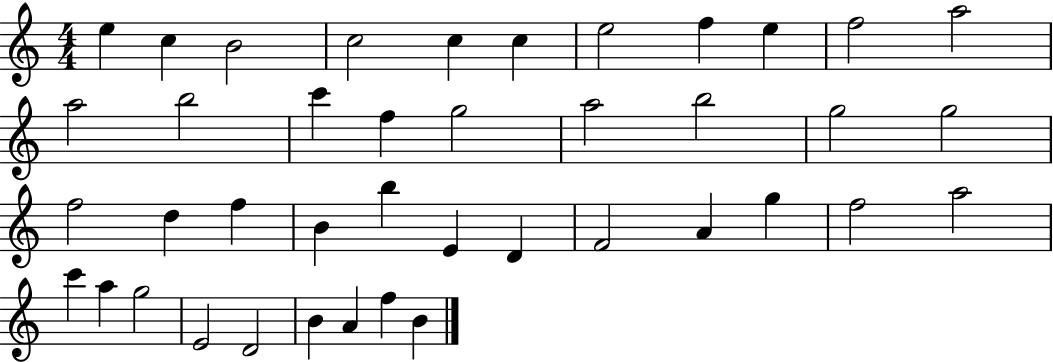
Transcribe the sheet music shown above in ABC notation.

X:1
T:
M:4/4
L:1/8
K:C
e2 c2 B4 | c4 c2 c2 | e4 f2 e2 | f4 a4 |
a4 b4 | c'2 f2 g4 | a4 b4 | g4 g4 |
f4 d2 f2 | B2 b2 E2 D2 | F4 A2 g2 | f4 a4 |
c'2 a2 g4 | E4 D4 | B2 A2 f2 B2 |]